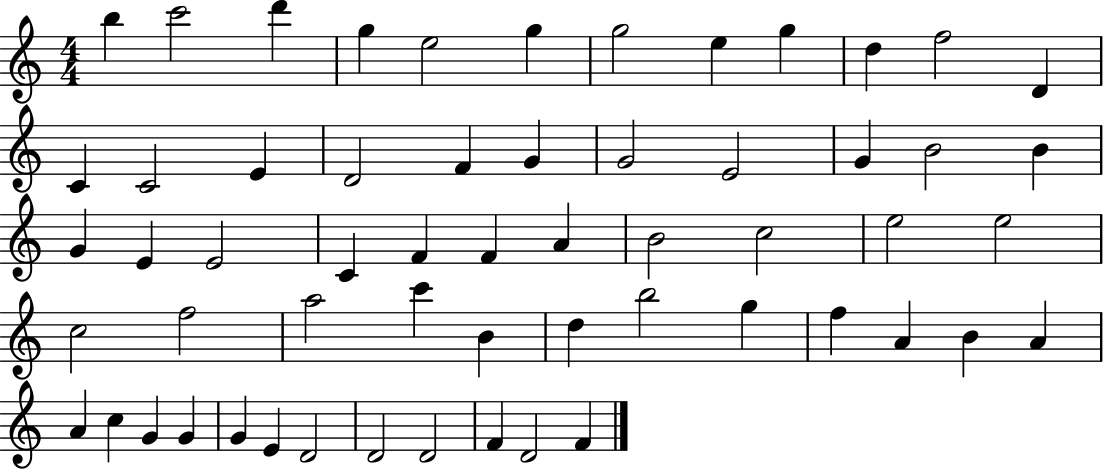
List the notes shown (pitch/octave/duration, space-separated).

B5/q C6/h D6/q G5/q E5/h G5/q G5/h E5/q G5/q D5/q F5/h D4/q C4/q C4/h E4/q D4/h F4/q G4/q G4/h E4/h G4/q B4/h B4/q G4/q E4/q E4/h C4/q F4/q F4/q A4/q B4/h C5/h E5/h E5/h C5/h F5/h A5/h C6/q B4/q D5/q B5/h G5/q F5/q A4/q B4/q A4/q A4/q C5/q G4/q G4/q G4/q E4/q D4/h D4/h D4/h F4/q D4/h F4/q